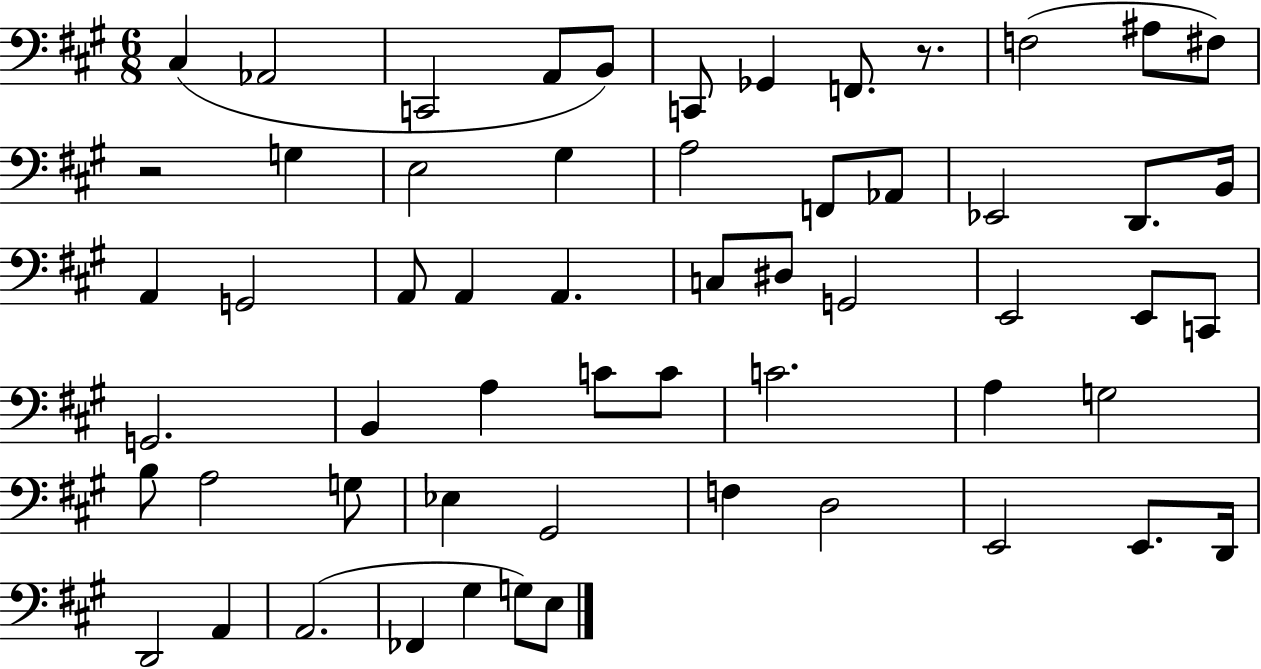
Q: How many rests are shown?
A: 2